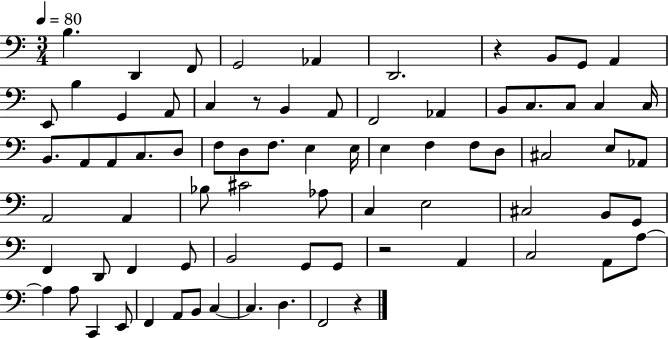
{
  \clef bass
  \numericTimeSignature
  \time 3/4
  \key c \major
  \tempo 4 = 80
  b4. d,4 f,8 | g,2 aes,4 | d,2. | r4 b,8 g,8 a,4 | \break e,8 b4 g,4 a,8 | c4 r8 b,4 a,8 | f,2 aes,4 | b,8 c8. c8 c4 c16 | \break b,8. a,8 a,8 c8. d8 | f8 d8 f8. e4 e16 | e4 f4 f8 d8 | cis2 e8 aes,8 | \break a,2 a,4 | bes8 cis'2 aes8 | c4 e2 | cis2 b,8 g,8 | \break f,4 d,8 f,4 g,8 | b,2 g,8 g,8 | r2 a,4 | c2 a,8 a8~ | \break a4 a8 c,4 e,8 | f,4 a,8 b,8 c4~ | c4. d4. | f,2 r4 | \break \bar "|."
}